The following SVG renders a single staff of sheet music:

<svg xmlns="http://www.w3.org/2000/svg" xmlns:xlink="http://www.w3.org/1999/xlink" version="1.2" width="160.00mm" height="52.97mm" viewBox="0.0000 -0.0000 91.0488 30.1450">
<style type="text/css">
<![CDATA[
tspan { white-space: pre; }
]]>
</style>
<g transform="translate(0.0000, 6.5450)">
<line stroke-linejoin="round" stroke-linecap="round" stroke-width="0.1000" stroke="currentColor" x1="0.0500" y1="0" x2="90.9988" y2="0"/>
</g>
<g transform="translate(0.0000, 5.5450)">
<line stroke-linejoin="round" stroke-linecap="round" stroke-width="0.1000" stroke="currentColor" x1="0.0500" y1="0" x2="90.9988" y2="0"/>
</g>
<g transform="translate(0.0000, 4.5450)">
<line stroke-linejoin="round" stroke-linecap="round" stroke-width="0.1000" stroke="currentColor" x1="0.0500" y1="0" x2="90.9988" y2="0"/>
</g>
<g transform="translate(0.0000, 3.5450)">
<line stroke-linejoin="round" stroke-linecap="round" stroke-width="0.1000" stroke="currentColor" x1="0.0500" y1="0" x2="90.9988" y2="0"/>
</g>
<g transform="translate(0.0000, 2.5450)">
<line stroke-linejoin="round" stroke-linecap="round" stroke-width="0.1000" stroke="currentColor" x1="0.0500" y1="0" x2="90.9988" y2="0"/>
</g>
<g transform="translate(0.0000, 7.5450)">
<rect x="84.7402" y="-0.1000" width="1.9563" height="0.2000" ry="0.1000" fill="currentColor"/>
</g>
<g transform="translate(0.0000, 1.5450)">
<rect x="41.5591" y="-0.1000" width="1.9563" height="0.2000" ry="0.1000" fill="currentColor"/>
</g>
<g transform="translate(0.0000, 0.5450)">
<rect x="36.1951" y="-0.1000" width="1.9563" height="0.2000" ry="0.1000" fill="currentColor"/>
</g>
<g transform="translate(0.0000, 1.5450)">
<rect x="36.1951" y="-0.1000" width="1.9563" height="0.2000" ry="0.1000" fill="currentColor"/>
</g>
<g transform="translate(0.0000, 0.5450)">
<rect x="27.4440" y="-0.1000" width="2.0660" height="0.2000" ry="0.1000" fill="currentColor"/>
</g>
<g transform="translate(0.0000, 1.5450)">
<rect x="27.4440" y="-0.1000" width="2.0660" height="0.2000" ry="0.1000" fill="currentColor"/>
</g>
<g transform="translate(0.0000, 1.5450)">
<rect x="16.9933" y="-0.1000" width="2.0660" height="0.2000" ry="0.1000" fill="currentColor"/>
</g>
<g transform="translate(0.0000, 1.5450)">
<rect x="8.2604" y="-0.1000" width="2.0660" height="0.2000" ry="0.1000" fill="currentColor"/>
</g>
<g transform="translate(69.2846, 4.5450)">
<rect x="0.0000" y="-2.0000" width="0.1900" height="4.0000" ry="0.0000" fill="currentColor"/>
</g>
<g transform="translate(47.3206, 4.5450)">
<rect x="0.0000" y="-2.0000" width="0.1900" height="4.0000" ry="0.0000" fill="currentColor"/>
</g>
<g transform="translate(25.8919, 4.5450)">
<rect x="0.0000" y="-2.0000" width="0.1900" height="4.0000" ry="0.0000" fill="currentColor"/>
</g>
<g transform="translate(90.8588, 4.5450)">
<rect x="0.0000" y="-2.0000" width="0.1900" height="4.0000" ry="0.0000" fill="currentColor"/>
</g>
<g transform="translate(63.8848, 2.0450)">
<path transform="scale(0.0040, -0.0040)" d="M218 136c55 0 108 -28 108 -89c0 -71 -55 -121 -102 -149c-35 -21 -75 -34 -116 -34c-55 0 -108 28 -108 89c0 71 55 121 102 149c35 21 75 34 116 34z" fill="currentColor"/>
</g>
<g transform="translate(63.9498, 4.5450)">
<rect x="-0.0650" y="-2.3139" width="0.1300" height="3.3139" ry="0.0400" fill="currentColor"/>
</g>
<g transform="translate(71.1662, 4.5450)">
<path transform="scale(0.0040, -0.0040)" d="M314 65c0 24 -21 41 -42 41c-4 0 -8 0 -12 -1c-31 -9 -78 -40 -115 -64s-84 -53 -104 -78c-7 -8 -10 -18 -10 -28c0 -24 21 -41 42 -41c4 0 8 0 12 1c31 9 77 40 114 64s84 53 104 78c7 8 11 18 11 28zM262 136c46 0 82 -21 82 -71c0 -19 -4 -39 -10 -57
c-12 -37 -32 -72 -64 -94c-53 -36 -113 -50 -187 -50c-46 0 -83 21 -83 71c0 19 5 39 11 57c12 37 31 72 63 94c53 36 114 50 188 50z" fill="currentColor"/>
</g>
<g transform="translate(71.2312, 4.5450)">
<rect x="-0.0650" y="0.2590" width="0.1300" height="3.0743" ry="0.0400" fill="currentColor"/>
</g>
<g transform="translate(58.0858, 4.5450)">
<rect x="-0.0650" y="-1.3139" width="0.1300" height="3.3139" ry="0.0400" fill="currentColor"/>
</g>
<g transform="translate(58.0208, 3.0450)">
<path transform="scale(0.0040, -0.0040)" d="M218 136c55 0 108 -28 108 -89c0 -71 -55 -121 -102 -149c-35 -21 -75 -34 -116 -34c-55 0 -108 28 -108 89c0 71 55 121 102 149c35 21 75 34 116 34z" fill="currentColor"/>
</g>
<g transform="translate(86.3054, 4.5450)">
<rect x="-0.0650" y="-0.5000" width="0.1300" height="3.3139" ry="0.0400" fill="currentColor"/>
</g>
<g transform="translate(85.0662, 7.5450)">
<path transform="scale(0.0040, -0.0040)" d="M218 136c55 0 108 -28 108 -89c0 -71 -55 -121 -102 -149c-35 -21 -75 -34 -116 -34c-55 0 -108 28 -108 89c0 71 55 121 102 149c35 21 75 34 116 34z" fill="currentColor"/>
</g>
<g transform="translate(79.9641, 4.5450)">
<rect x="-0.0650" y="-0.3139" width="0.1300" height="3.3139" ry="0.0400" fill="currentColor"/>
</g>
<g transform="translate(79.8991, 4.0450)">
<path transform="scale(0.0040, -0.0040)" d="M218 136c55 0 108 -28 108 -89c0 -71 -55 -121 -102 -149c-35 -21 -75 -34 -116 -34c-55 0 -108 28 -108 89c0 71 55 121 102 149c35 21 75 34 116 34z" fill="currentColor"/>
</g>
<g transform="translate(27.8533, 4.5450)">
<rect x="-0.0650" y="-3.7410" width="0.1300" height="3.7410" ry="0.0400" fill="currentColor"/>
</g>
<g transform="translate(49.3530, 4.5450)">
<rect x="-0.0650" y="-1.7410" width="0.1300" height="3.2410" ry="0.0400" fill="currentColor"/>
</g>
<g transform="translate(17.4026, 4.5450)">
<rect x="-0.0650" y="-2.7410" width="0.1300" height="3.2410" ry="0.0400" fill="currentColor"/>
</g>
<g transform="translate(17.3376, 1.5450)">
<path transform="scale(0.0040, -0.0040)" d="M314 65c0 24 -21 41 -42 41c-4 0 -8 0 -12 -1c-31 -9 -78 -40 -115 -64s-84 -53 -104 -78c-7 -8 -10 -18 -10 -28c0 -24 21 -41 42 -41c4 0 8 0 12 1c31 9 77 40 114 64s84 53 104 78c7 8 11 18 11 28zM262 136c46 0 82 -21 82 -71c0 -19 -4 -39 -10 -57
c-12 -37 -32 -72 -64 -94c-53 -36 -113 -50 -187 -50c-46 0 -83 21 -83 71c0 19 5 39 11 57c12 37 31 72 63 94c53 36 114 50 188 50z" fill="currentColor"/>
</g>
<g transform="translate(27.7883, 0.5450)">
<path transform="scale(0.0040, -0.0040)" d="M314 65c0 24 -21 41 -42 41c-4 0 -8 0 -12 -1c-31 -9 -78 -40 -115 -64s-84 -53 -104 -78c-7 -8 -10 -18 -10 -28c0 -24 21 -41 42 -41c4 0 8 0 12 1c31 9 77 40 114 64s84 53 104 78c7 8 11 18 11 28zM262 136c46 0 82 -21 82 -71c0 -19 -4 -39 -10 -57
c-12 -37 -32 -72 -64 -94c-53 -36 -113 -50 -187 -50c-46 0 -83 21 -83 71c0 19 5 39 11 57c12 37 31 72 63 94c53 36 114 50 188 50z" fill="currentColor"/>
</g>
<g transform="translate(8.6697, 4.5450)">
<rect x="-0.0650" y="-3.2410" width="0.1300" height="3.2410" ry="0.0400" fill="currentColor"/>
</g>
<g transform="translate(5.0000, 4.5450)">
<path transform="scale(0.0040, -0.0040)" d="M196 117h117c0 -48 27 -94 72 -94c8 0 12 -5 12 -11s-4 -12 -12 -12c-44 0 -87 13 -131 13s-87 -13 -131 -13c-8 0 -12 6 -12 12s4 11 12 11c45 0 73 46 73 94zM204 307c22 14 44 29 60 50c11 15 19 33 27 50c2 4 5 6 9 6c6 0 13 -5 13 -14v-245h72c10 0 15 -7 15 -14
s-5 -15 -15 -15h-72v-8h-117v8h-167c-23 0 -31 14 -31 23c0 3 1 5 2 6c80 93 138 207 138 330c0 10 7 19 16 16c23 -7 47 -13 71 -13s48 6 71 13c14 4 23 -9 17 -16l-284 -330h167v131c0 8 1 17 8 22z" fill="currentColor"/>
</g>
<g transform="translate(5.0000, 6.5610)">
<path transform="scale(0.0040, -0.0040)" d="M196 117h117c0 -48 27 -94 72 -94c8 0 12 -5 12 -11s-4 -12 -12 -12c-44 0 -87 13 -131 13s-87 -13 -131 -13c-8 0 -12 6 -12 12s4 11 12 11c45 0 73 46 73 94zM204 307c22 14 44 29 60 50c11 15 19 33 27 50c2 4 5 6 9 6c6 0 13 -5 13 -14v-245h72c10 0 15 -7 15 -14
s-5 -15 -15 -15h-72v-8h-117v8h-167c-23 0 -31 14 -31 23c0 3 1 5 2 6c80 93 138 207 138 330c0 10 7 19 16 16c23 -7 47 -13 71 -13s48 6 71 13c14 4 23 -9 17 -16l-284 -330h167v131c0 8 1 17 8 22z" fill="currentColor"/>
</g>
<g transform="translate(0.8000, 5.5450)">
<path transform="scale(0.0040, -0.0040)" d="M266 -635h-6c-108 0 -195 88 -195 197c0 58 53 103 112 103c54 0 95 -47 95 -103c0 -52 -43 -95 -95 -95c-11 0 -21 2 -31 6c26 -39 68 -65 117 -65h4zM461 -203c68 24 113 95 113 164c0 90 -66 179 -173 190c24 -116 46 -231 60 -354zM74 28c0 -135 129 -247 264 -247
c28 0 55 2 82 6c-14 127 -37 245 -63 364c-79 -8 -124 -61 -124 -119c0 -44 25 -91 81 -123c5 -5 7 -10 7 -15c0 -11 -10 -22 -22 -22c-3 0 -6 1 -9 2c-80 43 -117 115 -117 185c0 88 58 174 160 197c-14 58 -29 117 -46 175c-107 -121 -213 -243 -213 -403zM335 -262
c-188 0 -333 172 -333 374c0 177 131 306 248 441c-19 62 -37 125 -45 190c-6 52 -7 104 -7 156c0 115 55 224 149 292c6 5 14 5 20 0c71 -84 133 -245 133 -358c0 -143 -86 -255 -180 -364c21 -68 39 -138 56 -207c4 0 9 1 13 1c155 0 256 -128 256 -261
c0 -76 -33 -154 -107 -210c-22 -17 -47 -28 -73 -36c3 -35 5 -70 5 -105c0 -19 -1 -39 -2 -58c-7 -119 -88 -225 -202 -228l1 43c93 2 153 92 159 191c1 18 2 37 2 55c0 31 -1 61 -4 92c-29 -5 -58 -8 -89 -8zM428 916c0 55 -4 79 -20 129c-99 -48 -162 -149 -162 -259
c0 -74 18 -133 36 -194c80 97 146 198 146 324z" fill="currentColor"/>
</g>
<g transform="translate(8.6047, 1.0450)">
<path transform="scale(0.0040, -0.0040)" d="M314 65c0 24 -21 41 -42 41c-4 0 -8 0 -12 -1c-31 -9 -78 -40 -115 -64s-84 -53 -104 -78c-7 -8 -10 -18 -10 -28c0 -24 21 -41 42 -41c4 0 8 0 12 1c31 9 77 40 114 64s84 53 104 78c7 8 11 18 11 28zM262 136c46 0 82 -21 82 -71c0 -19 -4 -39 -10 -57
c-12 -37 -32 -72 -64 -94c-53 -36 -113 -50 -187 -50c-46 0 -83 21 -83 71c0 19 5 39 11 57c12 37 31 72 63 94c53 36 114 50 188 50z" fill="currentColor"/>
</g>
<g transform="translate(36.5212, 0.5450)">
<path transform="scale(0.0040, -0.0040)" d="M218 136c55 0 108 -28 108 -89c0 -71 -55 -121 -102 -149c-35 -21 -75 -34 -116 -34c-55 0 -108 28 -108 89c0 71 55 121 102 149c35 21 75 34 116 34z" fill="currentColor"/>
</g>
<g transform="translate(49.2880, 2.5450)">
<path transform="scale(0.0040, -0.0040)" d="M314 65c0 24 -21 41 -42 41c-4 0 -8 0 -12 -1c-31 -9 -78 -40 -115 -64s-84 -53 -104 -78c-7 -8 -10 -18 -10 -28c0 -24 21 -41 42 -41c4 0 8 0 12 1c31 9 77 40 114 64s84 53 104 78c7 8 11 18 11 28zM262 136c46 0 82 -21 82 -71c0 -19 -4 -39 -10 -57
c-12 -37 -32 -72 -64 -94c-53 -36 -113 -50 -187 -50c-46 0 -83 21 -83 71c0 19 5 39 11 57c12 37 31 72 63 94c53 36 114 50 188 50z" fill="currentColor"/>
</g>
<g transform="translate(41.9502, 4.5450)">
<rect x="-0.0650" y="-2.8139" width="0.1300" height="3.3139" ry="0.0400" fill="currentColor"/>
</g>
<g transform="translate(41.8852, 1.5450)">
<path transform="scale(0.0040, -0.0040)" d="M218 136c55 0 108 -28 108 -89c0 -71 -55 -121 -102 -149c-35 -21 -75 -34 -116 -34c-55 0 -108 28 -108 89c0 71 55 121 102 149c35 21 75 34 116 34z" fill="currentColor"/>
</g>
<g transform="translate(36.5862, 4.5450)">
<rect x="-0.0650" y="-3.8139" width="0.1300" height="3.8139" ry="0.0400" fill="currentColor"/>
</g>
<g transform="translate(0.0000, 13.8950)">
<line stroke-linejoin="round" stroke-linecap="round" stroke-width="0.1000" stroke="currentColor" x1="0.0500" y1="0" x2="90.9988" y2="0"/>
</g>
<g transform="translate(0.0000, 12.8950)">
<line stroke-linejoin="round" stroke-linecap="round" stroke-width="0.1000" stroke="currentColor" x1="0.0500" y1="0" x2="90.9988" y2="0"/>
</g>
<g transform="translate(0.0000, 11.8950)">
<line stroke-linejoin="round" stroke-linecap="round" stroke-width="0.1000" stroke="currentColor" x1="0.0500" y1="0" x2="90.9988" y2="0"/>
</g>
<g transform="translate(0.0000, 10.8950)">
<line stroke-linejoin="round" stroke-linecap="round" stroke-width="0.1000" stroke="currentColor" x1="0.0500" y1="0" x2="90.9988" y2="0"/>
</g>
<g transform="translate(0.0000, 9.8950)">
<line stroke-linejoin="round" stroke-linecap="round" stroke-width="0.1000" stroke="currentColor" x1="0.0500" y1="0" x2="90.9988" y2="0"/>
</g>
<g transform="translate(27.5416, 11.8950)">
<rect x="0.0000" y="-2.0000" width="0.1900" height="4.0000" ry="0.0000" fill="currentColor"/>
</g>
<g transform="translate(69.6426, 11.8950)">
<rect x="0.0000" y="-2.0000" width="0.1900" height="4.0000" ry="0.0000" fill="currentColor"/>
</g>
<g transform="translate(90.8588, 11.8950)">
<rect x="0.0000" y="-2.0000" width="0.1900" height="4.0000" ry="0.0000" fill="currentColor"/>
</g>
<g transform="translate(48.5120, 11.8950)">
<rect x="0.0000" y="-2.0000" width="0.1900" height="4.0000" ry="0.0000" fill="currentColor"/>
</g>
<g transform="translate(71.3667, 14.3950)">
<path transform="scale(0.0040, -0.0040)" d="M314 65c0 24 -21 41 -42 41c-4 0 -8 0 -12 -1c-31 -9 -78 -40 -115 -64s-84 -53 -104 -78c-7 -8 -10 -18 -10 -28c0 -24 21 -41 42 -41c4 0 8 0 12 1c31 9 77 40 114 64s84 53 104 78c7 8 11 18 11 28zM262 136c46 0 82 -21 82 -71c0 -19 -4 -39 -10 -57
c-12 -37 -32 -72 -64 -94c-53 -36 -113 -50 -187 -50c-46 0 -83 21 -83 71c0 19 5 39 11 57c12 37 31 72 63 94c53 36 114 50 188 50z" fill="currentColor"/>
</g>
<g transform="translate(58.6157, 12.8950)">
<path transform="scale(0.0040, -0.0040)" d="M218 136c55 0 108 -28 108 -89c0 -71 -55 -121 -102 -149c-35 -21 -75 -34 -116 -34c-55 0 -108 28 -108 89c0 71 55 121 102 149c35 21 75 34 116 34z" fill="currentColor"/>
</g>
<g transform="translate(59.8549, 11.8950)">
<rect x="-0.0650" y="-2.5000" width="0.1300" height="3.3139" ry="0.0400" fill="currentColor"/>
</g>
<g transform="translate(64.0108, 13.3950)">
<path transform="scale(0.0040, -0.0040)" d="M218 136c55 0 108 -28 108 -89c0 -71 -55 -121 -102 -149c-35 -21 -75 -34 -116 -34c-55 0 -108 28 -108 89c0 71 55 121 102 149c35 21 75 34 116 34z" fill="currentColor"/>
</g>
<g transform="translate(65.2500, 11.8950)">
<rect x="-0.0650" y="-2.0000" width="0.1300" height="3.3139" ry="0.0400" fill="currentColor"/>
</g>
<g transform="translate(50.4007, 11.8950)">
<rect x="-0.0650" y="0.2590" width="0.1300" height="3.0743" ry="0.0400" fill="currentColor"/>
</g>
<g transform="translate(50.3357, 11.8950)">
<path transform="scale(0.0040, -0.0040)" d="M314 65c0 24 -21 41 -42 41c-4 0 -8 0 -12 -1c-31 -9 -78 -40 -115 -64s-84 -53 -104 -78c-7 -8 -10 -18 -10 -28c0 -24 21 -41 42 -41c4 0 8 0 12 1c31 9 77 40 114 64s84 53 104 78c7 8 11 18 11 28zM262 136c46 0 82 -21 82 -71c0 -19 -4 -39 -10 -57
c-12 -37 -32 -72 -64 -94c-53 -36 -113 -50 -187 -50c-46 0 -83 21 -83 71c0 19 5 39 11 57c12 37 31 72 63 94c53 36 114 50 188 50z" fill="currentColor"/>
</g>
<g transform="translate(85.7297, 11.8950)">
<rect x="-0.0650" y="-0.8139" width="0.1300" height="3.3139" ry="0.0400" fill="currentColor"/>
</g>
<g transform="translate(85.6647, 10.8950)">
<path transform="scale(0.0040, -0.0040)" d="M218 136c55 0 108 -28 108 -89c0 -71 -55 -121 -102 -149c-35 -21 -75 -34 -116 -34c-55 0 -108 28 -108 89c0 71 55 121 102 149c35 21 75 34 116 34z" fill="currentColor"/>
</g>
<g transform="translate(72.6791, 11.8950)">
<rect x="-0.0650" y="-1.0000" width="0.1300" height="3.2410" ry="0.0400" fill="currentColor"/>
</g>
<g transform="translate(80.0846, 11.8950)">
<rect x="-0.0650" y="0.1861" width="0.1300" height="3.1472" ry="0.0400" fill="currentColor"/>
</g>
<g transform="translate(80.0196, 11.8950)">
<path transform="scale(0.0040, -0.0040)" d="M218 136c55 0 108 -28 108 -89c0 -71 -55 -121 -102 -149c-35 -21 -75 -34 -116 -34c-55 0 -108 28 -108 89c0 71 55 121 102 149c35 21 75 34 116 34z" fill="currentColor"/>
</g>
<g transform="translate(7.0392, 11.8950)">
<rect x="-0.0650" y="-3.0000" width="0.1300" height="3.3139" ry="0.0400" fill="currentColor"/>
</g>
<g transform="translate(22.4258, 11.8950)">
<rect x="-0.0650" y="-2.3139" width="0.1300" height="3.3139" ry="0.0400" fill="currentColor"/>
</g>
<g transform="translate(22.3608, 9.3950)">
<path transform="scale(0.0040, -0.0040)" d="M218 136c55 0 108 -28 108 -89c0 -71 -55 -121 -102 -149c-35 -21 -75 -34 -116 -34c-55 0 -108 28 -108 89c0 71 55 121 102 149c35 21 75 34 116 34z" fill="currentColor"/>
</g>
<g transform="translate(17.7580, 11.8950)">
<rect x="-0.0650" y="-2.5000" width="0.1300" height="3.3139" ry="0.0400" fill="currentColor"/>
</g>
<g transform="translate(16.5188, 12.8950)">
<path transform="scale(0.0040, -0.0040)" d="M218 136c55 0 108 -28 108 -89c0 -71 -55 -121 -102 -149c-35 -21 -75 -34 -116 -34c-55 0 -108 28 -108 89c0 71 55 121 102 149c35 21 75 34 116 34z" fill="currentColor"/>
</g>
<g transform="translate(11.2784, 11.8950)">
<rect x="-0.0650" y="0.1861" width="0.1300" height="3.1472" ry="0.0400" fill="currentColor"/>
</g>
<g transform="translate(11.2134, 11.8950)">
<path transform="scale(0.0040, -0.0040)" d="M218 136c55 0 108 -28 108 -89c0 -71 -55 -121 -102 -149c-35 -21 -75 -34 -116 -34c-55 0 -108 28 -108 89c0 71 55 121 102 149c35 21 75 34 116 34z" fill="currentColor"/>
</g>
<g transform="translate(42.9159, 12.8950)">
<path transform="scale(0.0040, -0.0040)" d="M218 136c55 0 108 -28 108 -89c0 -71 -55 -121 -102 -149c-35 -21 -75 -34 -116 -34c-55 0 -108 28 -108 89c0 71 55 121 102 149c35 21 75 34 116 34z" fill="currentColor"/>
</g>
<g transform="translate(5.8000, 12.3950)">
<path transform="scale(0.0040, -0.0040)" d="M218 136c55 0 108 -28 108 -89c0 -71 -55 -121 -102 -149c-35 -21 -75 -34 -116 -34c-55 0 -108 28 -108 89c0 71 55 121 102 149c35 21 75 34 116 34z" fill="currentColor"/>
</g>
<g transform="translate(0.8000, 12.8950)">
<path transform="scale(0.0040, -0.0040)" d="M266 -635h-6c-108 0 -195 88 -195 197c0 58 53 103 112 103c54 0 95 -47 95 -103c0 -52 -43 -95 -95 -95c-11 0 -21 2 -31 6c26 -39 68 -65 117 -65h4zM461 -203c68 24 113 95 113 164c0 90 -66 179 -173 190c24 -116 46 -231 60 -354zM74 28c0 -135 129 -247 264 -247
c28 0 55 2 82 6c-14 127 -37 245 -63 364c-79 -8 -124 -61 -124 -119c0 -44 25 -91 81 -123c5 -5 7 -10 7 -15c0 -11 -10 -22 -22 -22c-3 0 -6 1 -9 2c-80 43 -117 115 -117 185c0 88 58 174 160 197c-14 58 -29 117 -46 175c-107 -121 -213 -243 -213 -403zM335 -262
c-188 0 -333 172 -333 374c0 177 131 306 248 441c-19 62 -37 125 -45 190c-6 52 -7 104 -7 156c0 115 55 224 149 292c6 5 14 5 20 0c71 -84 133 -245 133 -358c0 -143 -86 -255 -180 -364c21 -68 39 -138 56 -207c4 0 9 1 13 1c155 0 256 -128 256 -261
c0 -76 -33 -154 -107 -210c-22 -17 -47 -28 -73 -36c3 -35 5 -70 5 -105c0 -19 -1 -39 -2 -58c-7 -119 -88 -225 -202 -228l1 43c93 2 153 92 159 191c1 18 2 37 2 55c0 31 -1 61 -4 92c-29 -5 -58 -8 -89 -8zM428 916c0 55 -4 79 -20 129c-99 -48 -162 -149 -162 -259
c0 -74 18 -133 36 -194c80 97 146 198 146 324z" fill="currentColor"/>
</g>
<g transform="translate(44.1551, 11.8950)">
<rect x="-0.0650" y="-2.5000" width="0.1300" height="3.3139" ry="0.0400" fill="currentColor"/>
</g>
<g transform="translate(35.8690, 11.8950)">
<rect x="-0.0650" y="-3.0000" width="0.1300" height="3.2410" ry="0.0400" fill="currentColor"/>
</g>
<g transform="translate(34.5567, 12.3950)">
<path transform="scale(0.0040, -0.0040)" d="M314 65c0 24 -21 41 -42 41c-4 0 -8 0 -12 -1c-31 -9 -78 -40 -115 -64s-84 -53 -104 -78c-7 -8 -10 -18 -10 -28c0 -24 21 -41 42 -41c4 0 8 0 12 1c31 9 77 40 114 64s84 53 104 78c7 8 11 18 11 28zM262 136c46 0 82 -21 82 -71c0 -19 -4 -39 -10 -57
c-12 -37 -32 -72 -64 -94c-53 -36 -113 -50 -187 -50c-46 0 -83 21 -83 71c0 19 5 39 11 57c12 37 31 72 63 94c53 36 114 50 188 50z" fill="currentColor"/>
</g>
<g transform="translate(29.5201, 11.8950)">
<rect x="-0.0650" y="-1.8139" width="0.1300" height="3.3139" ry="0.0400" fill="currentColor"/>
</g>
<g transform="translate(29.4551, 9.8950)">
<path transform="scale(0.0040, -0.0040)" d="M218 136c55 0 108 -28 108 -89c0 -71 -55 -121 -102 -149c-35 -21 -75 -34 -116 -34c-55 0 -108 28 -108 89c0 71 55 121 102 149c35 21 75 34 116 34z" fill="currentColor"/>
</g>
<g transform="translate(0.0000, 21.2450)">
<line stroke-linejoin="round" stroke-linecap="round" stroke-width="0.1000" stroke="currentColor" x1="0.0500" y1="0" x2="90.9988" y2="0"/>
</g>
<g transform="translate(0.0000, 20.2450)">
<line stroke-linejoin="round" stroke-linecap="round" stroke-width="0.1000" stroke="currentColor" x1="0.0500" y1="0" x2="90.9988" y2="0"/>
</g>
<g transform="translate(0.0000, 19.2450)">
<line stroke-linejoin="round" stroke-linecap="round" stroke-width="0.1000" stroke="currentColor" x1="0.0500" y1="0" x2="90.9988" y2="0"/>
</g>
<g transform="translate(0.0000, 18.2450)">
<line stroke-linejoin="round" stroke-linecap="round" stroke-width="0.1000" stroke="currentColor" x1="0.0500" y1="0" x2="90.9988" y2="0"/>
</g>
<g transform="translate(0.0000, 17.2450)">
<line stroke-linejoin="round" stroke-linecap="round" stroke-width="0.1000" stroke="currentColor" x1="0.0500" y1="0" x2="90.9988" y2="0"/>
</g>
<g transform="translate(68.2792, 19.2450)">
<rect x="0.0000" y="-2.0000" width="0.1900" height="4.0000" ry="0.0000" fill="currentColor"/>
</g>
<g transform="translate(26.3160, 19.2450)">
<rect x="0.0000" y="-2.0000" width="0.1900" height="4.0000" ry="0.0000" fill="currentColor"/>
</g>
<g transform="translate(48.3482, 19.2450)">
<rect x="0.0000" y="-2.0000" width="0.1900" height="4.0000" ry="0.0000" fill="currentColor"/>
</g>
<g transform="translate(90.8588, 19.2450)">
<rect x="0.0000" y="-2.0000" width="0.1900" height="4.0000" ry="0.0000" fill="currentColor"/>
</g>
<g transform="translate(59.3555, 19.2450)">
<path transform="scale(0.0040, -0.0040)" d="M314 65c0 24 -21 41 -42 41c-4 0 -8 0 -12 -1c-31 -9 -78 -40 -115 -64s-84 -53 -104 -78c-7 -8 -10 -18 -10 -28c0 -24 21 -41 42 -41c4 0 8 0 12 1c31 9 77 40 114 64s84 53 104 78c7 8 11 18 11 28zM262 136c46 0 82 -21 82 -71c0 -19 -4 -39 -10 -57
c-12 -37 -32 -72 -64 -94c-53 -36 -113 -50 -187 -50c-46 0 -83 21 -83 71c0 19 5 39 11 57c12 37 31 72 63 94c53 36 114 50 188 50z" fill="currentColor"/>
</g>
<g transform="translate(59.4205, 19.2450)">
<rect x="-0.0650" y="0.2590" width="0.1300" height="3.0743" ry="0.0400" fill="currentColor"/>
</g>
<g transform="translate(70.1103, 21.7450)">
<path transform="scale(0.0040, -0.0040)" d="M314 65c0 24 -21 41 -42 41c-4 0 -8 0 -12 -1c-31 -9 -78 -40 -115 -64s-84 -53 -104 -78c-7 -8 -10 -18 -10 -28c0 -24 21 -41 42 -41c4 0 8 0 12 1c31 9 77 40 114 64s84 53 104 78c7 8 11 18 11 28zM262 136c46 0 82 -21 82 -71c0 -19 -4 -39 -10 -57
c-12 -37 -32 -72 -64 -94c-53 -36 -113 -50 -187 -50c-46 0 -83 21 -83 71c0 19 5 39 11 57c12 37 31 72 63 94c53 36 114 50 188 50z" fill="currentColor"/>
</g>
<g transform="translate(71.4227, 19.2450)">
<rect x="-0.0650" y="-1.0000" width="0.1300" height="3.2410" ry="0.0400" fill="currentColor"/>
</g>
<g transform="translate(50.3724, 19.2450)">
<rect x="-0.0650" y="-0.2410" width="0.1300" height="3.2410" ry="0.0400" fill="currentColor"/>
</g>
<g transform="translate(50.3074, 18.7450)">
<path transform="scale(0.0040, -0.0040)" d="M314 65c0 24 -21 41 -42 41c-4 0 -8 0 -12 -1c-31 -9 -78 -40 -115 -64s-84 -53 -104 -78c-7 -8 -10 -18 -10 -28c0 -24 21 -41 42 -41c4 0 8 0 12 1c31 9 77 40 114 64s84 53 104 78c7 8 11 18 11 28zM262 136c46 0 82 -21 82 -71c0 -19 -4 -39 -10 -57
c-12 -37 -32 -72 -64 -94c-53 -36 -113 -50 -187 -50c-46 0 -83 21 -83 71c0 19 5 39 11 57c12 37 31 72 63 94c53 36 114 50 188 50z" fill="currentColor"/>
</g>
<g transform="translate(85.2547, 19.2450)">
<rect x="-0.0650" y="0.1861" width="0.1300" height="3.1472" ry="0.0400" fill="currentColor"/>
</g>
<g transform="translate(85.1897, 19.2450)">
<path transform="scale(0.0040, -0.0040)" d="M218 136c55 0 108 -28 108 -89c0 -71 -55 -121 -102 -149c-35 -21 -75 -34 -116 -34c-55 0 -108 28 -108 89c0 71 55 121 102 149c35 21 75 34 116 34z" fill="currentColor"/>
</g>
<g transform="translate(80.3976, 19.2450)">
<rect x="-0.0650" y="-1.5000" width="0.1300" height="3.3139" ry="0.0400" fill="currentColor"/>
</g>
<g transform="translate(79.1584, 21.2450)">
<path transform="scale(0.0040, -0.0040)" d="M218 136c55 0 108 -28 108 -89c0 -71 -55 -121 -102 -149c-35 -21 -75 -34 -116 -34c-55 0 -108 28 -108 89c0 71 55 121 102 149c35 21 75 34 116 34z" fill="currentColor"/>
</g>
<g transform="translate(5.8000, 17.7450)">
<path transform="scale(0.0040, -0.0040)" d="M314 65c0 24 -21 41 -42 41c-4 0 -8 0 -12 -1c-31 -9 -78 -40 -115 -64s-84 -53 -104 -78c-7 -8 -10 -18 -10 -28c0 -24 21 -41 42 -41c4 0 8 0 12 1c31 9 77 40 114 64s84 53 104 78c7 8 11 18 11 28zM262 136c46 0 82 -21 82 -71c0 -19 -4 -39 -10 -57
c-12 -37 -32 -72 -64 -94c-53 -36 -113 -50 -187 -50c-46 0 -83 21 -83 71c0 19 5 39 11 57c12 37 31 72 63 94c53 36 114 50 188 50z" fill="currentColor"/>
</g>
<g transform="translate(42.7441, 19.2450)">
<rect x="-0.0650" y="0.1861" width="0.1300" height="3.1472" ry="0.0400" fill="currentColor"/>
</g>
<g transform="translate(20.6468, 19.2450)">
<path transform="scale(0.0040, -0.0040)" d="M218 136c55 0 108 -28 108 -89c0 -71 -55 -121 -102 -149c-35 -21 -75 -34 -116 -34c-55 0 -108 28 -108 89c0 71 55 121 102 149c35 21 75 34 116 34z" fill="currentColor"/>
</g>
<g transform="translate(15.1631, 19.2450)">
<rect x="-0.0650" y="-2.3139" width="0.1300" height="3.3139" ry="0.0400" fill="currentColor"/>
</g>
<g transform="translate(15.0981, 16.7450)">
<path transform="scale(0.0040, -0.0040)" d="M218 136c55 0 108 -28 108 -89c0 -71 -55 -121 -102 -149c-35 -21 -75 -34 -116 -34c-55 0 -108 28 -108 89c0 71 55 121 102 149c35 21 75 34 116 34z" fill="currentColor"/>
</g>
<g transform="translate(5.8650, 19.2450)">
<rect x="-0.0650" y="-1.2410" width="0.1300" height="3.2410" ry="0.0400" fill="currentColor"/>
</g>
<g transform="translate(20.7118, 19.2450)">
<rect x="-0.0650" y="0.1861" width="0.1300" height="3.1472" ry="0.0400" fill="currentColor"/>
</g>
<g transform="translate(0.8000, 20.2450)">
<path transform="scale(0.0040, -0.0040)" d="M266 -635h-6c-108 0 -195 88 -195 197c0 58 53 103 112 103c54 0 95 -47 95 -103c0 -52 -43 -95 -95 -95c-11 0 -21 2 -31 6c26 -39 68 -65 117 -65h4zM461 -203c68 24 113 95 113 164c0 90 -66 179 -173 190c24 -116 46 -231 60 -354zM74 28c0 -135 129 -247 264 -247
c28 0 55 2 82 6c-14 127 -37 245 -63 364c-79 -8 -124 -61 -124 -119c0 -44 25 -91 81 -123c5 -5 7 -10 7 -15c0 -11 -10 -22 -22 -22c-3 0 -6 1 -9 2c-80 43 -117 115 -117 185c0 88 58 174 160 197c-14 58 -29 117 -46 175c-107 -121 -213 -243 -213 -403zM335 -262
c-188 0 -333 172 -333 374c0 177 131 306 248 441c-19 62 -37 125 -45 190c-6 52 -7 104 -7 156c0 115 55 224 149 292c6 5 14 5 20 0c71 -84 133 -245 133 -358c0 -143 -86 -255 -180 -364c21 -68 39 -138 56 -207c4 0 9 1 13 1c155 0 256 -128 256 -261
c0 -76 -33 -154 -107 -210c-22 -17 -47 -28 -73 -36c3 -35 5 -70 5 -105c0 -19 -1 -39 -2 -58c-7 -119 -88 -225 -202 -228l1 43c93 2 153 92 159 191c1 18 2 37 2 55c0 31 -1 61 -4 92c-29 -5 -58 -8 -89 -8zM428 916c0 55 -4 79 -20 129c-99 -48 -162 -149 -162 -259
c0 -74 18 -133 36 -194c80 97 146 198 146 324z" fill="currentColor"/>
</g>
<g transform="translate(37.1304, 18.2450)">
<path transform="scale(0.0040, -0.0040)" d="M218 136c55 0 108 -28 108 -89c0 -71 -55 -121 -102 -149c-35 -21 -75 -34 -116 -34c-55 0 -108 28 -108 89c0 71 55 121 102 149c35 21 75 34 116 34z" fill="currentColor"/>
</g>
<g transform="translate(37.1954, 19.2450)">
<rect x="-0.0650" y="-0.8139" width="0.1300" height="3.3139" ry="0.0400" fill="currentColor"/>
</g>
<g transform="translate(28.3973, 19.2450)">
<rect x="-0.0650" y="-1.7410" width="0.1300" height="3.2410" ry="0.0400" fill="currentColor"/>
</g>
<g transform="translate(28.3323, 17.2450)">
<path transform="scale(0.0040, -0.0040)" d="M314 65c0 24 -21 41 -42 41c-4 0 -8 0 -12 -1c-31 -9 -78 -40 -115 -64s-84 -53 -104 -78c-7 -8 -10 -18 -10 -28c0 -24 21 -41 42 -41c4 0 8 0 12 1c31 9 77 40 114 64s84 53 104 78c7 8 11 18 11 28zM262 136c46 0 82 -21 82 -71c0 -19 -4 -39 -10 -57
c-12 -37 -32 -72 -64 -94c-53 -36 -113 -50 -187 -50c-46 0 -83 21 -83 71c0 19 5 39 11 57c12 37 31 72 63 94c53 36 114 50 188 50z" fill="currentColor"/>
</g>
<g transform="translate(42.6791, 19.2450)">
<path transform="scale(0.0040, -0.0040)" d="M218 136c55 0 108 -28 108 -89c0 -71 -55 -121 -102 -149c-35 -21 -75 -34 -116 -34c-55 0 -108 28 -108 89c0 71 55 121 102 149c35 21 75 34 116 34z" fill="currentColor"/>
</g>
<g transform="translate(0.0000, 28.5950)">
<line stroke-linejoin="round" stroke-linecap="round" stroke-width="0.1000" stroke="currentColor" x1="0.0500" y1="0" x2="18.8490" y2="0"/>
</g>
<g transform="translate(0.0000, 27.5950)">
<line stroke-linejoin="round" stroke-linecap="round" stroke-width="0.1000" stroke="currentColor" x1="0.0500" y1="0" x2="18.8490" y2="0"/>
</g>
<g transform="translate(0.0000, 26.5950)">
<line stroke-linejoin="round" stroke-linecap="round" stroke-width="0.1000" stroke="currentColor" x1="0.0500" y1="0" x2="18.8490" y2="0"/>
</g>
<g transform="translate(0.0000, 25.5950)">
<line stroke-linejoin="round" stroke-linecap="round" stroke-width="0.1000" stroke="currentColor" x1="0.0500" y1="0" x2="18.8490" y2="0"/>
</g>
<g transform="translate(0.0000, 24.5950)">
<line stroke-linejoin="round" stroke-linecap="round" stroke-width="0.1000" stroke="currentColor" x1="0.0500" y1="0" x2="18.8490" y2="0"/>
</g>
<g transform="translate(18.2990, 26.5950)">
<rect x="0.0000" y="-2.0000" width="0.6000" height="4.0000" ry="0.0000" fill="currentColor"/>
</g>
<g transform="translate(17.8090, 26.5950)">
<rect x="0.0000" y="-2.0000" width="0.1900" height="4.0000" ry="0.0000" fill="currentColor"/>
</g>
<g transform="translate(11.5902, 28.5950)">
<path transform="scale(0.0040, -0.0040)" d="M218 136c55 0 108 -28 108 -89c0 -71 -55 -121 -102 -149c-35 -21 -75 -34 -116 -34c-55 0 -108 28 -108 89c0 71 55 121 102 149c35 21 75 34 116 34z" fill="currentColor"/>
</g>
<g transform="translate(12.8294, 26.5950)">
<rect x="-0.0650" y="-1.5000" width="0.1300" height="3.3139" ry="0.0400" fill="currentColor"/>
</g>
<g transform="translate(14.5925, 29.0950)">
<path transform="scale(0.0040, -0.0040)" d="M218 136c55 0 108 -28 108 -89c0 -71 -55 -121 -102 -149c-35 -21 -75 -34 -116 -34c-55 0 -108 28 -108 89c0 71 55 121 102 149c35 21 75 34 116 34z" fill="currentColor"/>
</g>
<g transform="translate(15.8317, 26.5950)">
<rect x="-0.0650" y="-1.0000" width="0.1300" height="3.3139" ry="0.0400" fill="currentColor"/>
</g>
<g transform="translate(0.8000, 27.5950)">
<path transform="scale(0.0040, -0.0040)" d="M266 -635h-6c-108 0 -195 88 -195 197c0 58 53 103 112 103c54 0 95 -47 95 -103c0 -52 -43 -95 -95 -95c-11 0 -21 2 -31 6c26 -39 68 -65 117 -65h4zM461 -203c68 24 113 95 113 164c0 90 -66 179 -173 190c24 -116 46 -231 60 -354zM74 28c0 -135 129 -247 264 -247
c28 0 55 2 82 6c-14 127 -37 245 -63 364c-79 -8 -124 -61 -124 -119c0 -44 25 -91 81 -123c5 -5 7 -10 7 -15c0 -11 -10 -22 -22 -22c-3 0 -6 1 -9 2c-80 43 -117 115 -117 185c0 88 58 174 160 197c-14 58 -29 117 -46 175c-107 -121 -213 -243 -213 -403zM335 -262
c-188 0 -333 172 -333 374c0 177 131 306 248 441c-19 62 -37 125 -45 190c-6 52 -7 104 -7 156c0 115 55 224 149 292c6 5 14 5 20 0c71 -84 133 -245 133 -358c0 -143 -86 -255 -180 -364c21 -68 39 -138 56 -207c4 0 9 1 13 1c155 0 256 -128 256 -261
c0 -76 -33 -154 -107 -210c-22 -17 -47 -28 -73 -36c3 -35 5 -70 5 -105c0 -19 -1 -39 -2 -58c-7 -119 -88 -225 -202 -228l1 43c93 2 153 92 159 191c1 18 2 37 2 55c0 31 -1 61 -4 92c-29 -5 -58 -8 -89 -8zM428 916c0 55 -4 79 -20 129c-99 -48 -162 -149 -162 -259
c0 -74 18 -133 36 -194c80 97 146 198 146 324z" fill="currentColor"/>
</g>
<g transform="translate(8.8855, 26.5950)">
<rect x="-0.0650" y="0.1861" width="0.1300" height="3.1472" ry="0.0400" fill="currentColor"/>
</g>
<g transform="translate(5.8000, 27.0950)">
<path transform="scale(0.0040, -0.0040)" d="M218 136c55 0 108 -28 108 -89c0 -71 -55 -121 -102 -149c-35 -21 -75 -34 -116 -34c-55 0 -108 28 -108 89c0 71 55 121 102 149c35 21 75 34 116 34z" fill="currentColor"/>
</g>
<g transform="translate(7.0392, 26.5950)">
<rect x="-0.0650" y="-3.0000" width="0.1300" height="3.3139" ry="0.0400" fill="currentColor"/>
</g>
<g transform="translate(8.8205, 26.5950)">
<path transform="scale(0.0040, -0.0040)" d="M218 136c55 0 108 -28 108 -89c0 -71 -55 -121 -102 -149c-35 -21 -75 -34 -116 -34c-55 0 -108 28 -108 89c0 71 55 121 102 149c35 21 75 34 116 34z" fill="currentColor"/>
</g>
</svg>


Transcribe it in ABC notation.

X:1
T:
M:4/4
L:1/8
K:C
b4 a4 | c'4 c'2 a2 | f4 e2 g2 | B4 c2 C2 |
A2 B2 G2 g2 | f2 A4 G2 | B4 G2 F2 | D4 B2 d2 |
e4 g2 B2 | f4 d2 B2 | c4 B4 | D4 E2 B2 |
A2 B2 E2 D2 |]